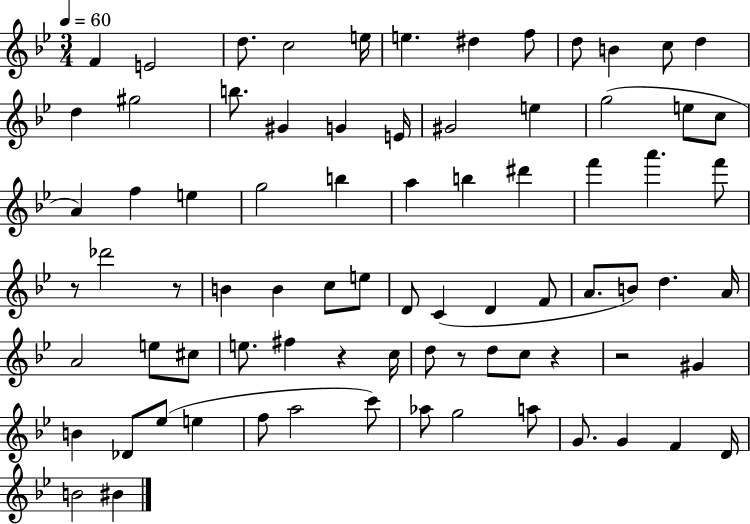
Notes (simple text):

F4/q E4/h D5/e. C5/h E5/s E5/q. D#5/q F5/e D5/e B4/q C5/e D5/q D5/q G#5/h B5/e. G#4/q G4/q E4/s G#4/h E5/q G5/h E5/e C5/e A4/q F5/q E5/q G5/h B5/q A5/q B5/q D#6/q F6/q A6/q. F6/e R/e Db6/h R/e B4/q B4/q C5/e E5/e D4/e C4/q D4/q F4/e A4/e. B4/e D5/q. A4/s A4/h E5/e C#5/e E5/e. F#5/q R/q C5/s D5/e R/e D5/e C5/e R/q R/h G#4/q B4/q Db4/e Eb5/e E5/q F5/e A5/h C6/e Ab5/e G5/h A5/e G4/e. G4/q F4/q D4/s B4/h B#4/q